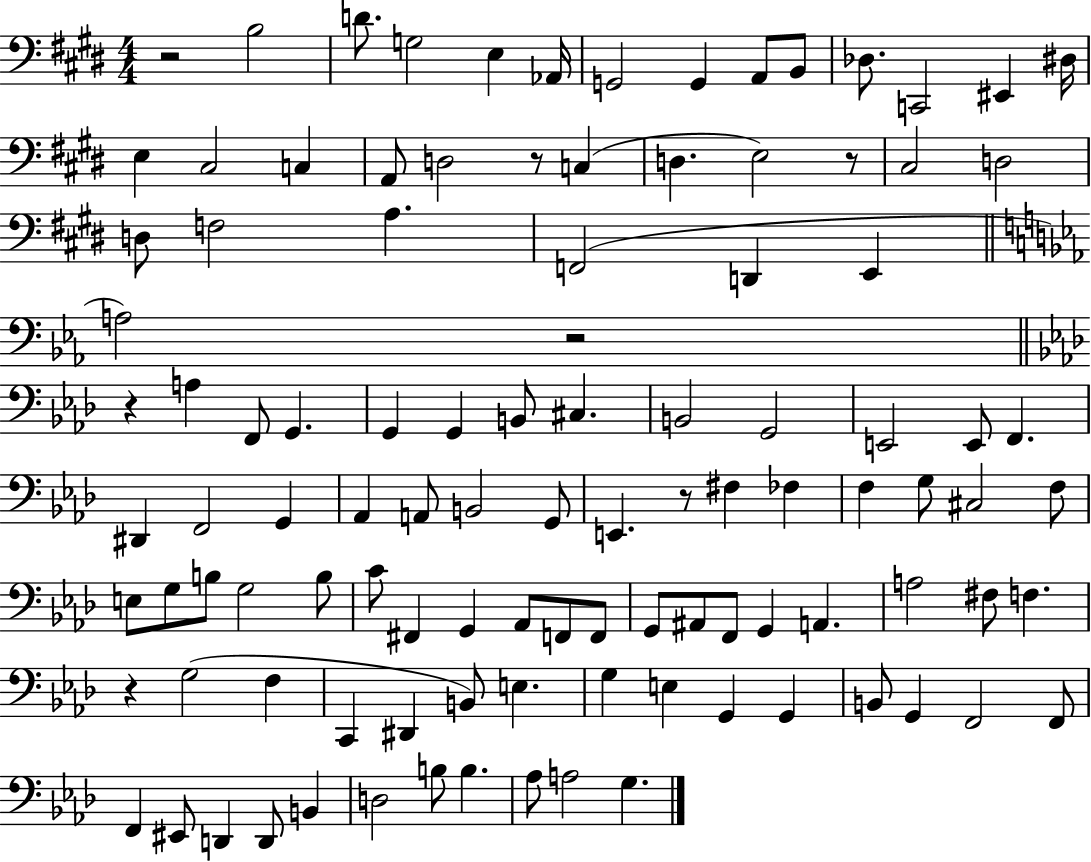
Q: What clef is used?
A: bass